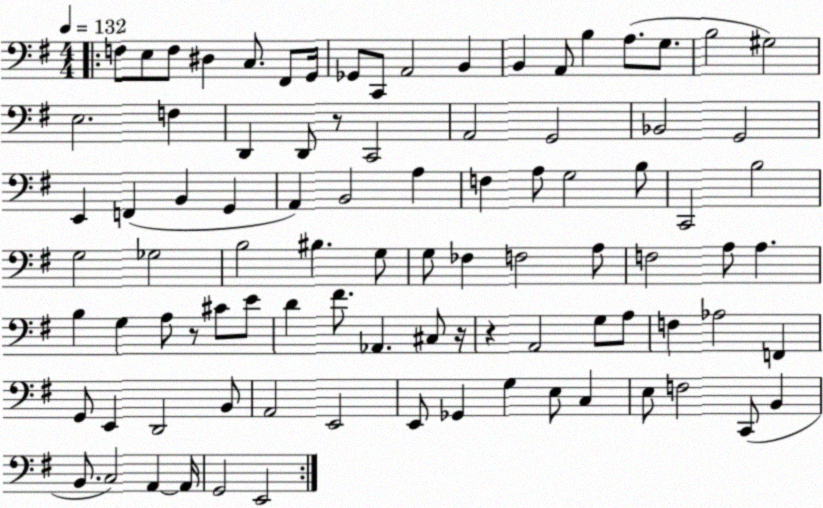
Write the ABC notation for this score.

X:1
T:
M:4/4
L:1/8
Q:1/4=132
K:G clef=bass
|: =F, E, =F, ^D,2 C,3/2 ^F,, G,,/2 | _G,, C,, A,,4 B,,2 | B,,2 A,, B,2 (A,3/2 G,3/2 | B,4 ^G,4) |
E,6 =F,2 | D,,2 D,, z C,,4 | A,,4 G,,4 | _B,,4 G,,4 |
E,,2 (=F,,2 B,,2 G,,2 | A,,2) B,,4 A,2 | =F,2 A, G,4 B, | C,,4 B,4 |
G,4 _G,4 | B,4 ^B,3 G, | G, _F,2 =F,4 A, | =F,4 A, A,3 |
B,2 G,2 A, z ^C E | D2 F3/2 _A,,3 ^C, z/2 | z2 A,,4 G, A, | =F,2 _A,4 =F,,2 |
G,, E,,2 D,,4 B,, | A,,4 E,,4 | E,, _G,,2 =G,2 E, C,2 | E, =F,4 (C,, B,,2 |
B,,3/2 C,4) A,,2- A,,/2 | G,,4 E,,4 :|